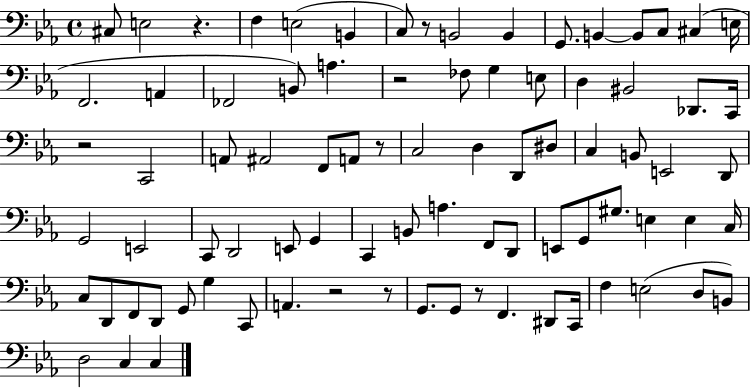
X:1
T:
M:C
L:1/8
K:Eb clef=bass
^C, =E,4 z3 | F,2 (=E,4 =B,,2 | C,) z =B,,4 =B,,2 | G,,3/2 =B,,2- =B,, C, (^C,2 =E,/2 |
F,,6 =A,,2 | _F,,4 =B,,) =A,3 | z4 _F, G,2 =E, | D,2 ^B,,4 _D,,3/2 C,,/2 |
z4 C,,4 | =A,, ^A,,4 F,, =A,, z | C,4 D,2 D,, ^D, | C,2 =B,, =E,,4 D,, |
G,,4 =E,,4 | C,, D,,4 =E,, G,,2 | C,,2 =B,, =A,3 F,, D,, | =E,, G,, ^G,3/2 =E,2 =E,2 C,/2 |
C, D,, F,, D,, G,, G,2 C,, | =A,,3 z4 z | G,,3/2 G,, z F,,3 ^D,, C,,/2 | F,2 (=E,4 D, =B,,) |
D,4 C,2 C,2 |]